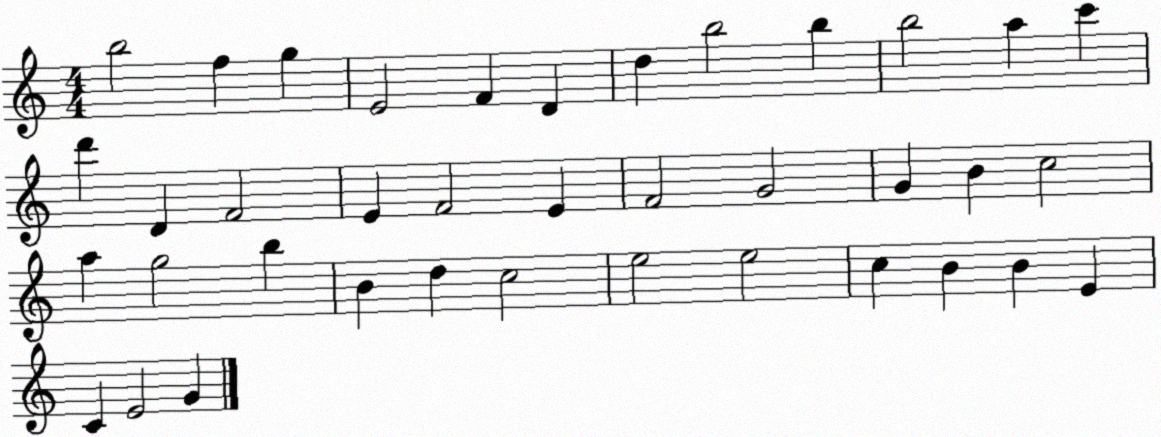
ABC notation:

X:1
T:
M:4/4
L:1/8
K:C
b4 f2 g2 | E4 F2 D2 | d2 b4 b2 | b4 a2 c'2 |
d'2 D2 F4 | E2 F4 E2 | F4 G4 | G2 B2 c4 |
a2 g4 b2 | B2 d2 c4 | e4 e4 | c2 B2 B2 E2 |
C2 E4 G2 |]